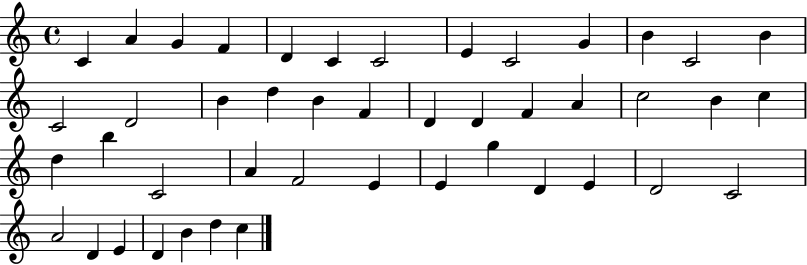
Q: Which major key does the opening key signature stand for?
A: C major